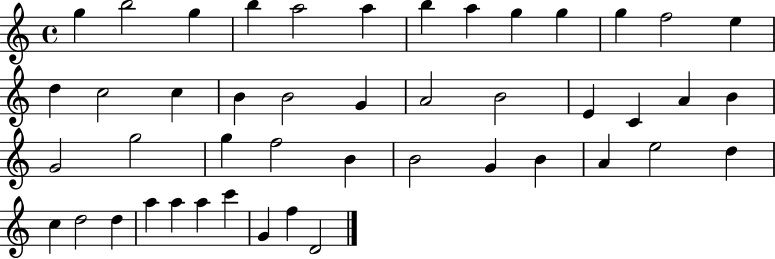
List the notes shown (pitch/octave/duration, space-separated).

G5/q B5/h G5/q B5/q A5/h A5/q B5/q A5/q G5/q G5/q G5/q F5/h E5/q D5/q C5/h C5/q B4/q B4/h G4/q A4/h B4/h E4/q C4/q A4/q B4/q G4/h G5/h G5/q F5/h B4/q B4/h G4/q B4/q A4/q E5/h D5/q C5/q D5/h D5/q A5/q A5/q A5/q C6/q G4/q F5/q D4/h